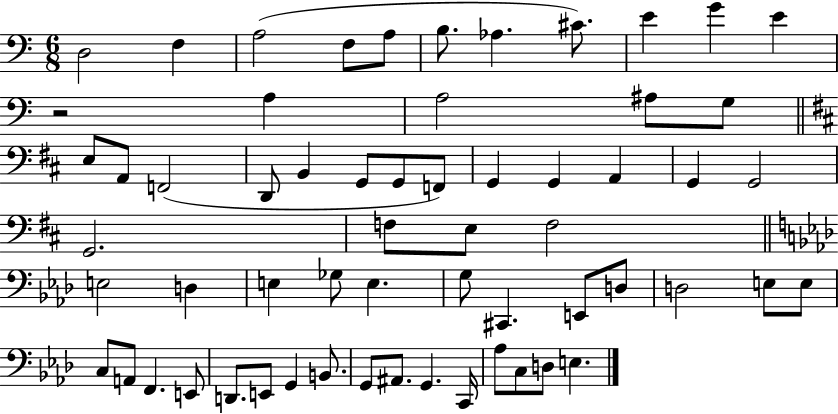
{
  \clef bass
  \numericTimeSignature
  \time 6/8
  \key c \major
  d2 f4 | a2( f8 a8 | b8. aes4. cis'8.) | e'4 g'4 e'4 | \break r2 a4 | a2 ais8 g8 | \bar "||" \break \key d \major e8 a,8 f,2( | d,8 b,4 g,8 g,8 f,8) | g,4 g,4 a,4 | g,4 g,2 | \break g,2. | f8 e8 f2 | \bar "||" \break \key f \minor e2 d4 | e4 ges8 e4. | g8 cis,4. e,8 d8 | d2 e8 e8 | \break c8 a,8 f,4. e,8 | d,8. e,8 g,4 b,8. | g,8 ais,8. g,4. c,16 | aes8 c8 d8 e4. | \break \bar "|."
}